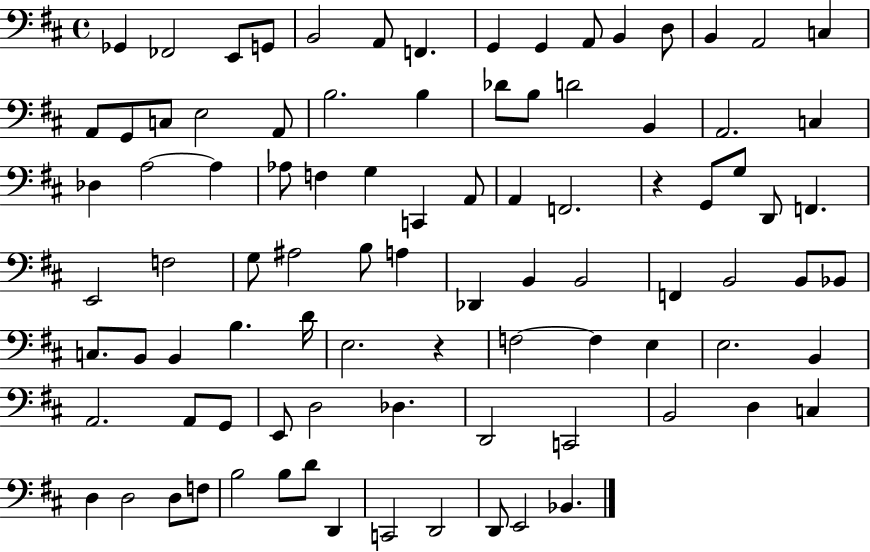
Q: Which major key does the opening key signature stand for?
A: D major